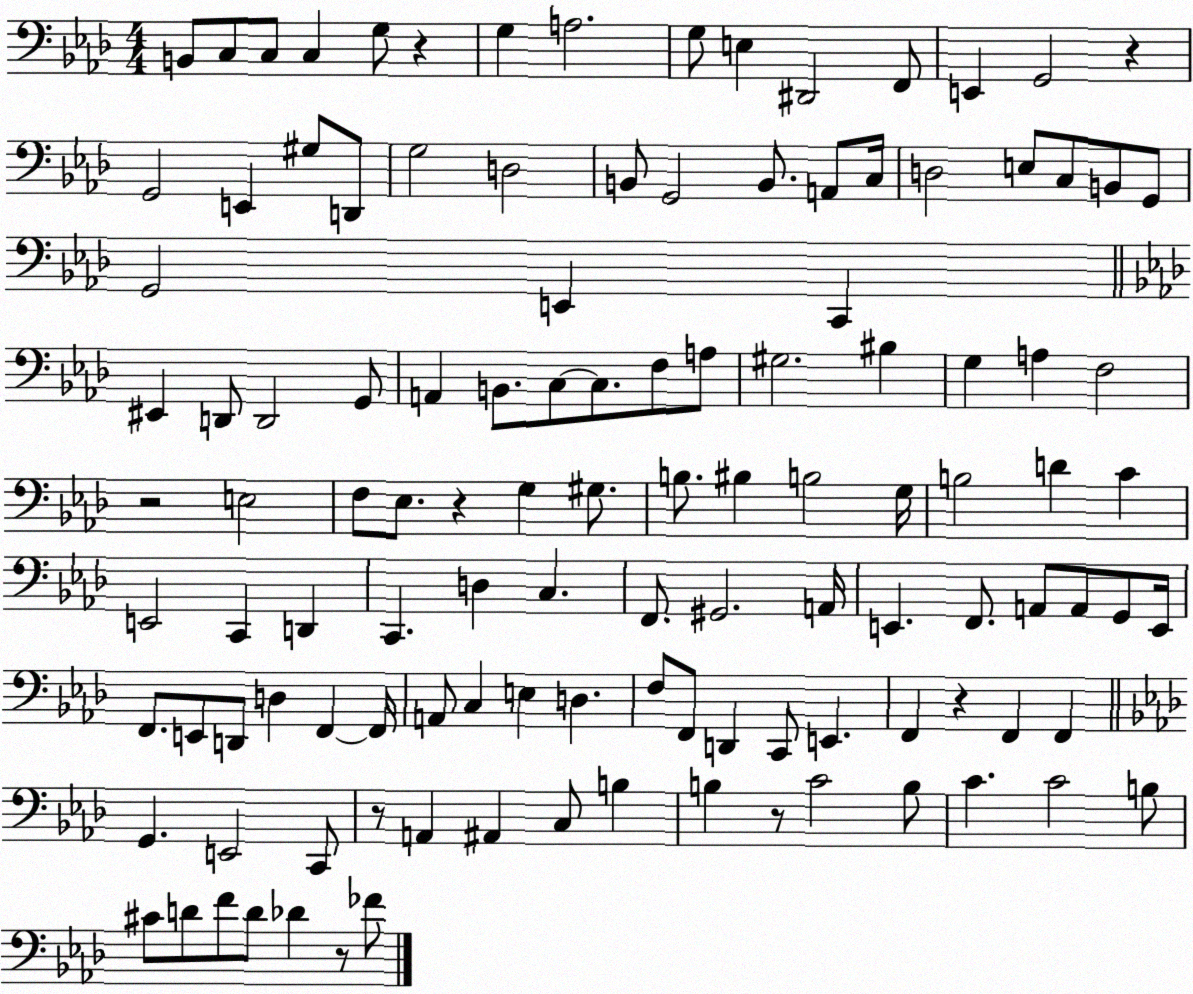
X:1
T:
M:4/4
L:1/8
K:Ab clef=bass
=B,, C, C, C,2 G, z2 | G,2 =A,6 | G, =E,2 ^D,,4 F,, | =E,,2 G,,4 z2 |
G,,4 =E,,2 ^G, =D,, | G,4 =D,4 | =B,, G,,4 =B,,3/2 =A,, C,/2 | =D,4 =E, C, =B,, G,, |
G,,4 =E,,2 C,,2 ||
K:Fm clef=bass
^E,,2 =D,, =D,,4 G,, | =A,,2 =B,,3/2 C,- C,3/2 F, =A, | ^G,6 ^B,2 | G,2 =A,2 F,4 |
z4 =E,4 | F, E,3/2 z2 G,2 ^G,3/2 | =B,3/2 ^B,2 =B,4 G,/2 | =B,4 =D2 C2 |
=E,,4 C,,2 =D,,2 | C,,3 =D,2 C,3 | F,,3/2 ^G,,6 =A,,/2 | =E,,3 F,,3/2 =A,, =A,, G,, =E,,/2 |
F,,3/2 =E,, =D,, =D,2 F,,2- F,,/2 | =A,, C,2 =E,2 =D,3 | F, F,, =D,,2 C,, =E,,3 | F,,2 z2 F,,2 F,,2 ||
K:Fm clef=bass
G,,3 =E,,4 C,, | z =A,,2 ^A,,2 C, =B,2 | =B,2 z C4 =B, | C3 C4 =B, |
^C =D F =D _D2 z _F |]